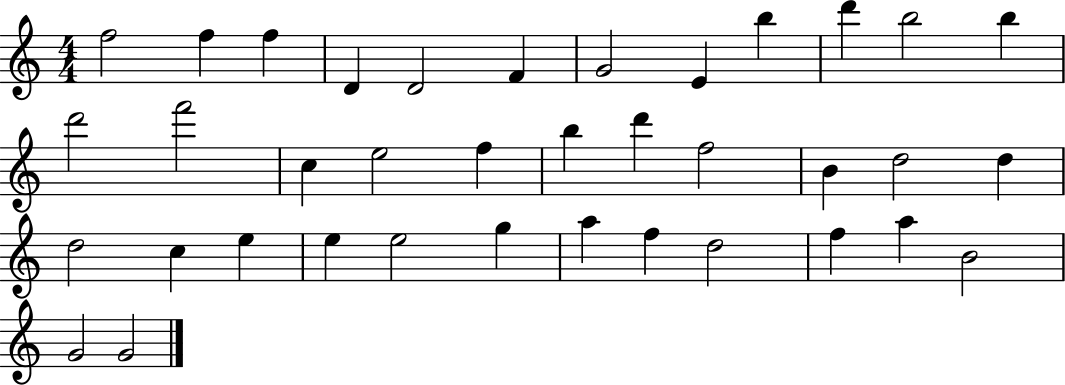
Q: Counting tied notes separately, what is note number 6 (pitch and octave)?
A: F4